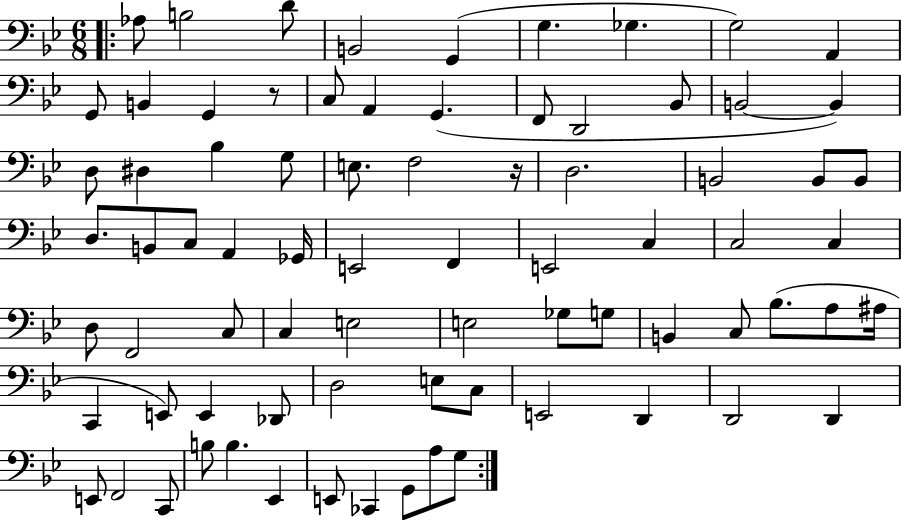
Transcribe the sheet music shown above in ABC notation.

X:1
T:
M:6/8
L:1/8
K:Bb clef=bass
|: _A, =B,4 D | =B,,4 (G,,2 | G,3 _G,3 | G,4) A,,2 |
G,, =B,,2 G,,2 z | C, A,,2 (G,,3 | F,, D,,4 B,, | =B,,4- =B,,2) |
D, ^D,2 B,2 G, | =E,3/2 F,4 z/2 | D,6 | =B,,4 =B,, =B,, |
D,3/2 =B,, C, A,,2 _G,,/2 | =E,,4 F,,2 | =E,,4 C,2 | C,4 C,2 |
D, F,,4 C, | C,2 =E,4 | =E,4 _G, =G, | =B,,2 C, (_B,3/2 A, ^A,/2 |
C,,2 =E,,) =E,,2 _D,, | D,4 =E, C, | =E,,4 D,,2 | D,,4 D,,2 |
=E,, F,,4 C,, | =B, =B,3 E,,2 | =E,, _C,,2 G,, A, G, :|